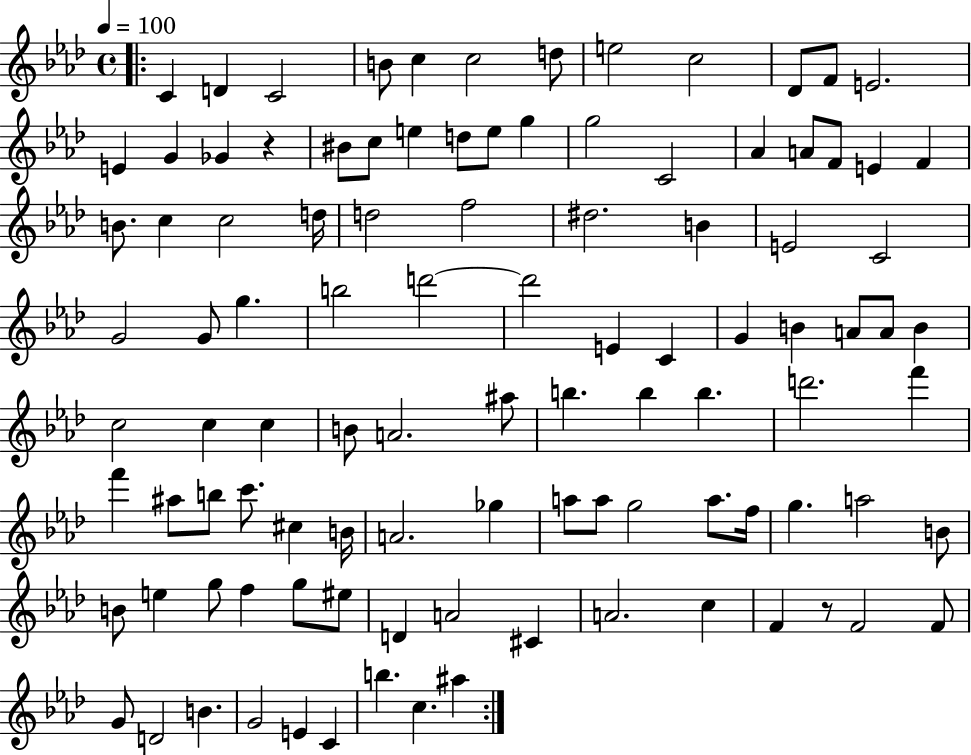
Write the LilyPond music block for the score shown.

{
  \clef treble
  \time 4/4
  \defaultTimeSignature
  \key aes \major
  \tempo 4 = 100
  \repeat volta 2 { \bar ".|:" c'4 d'4 c'2 | b'8 c''4 c''2 d''8 | e''2 c''2 | des'8 f'8 e'2. | \break e'4 g'4 ges'4 r4 | bis'8 c''8 e''4 d''8 e''8 g''4 | g''2 c'2 | aes'4 a'8 f'8 e'4 f'4 | \break b'8. c''4 c''2 d''16 | d''2 f''2 | dis''2. b'4 | e'2 c'2 | \break g'2 g'8 g''4. | b''2 d'''2~ | d'''2 e'4 c'4 | g'4 b'4 a'8 a'8 b'4 | \break c''2 c''4 c''4 | b'8 a'2. ais''8 | b''4. b''4 b''4. | d'''2. f'''4 | \break f'''4 ais''8 b''8 c'''8. cis''4 b'16 | a'2. ges''4 | a''8 a''8 g''2 a''8. f''16 | g''4. a''2 b'8 | \break b'8 e''4 g''8 f''4 g''8 eis''8 | d'4 a'2 cis'4 | a'2. c''4 | f'4 r8 f'2 f'8 | \break g'8 d'2 b'4. | g'2 e'4 c'4 | b''4. c''4. ais''4 | }
}